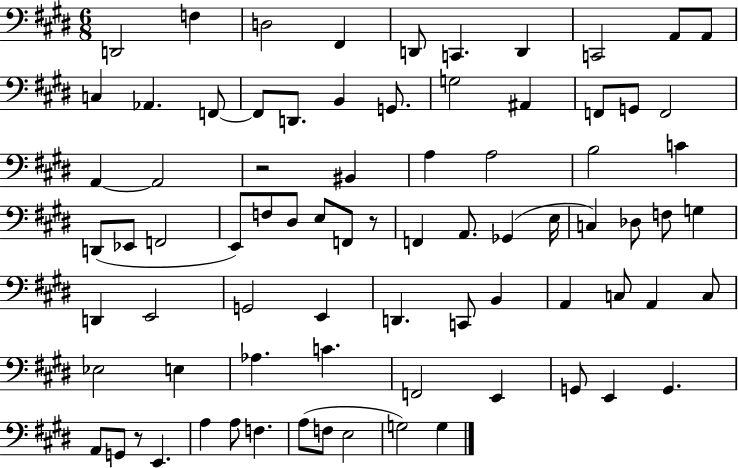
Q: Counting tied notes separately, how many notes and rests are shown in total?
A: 79